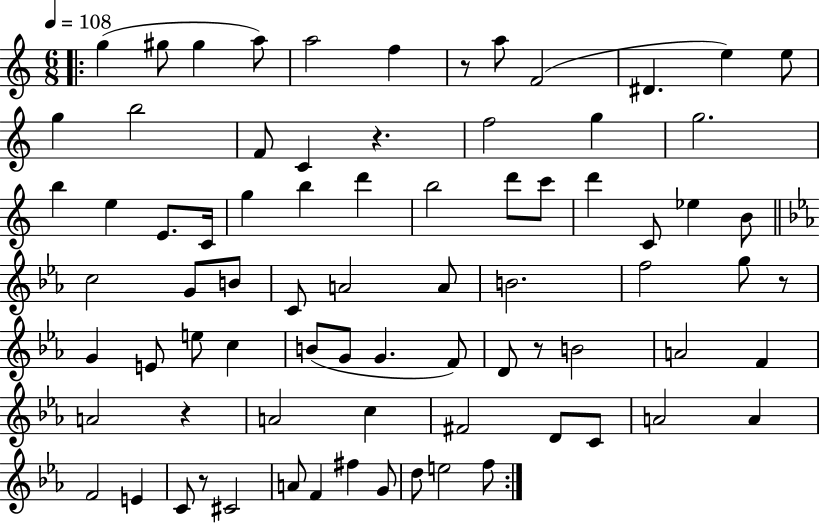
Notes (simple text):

G5/q G#5/e G#5/q A5/e A5/h F5/q R/e A5/e F4/h D#4/q. E5/q E5/e G5/q B5/h F4/e C4/q R/q. F5/h G5/q G5/h. B5/q E5/q E4/e. C4/s G5/q B5/q D6/q B5/h D6/e C6/e D6/q C4/e Eb5/q B4/e C5/h G4/e B4/e C4/e A4/h A4/e B4/h. F5/h G5/e R/e G4/q E4/e E5/e C5/q B4/e G4/e G4/q. F4/e D4/e R/e B4/h A4/h F4/q A4/h R/q A4/h C5/q F#4/h D4/e C4/e A4/h A4/q F4/h E4/q C4/e R/e C#4/h A4/e F4/q F#5/q G4/e D5/e E5/h F5/e